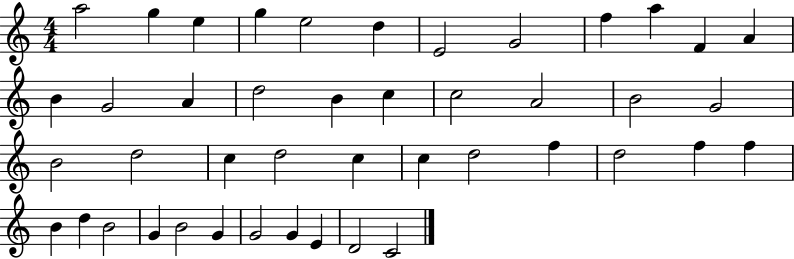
{
  \clef treble
  \numericTimeSignature
  \time 4/4
  \key c \major
  a''2 g''4 e''4 | g''4 e''2 d''4 | e'2 g'2 | f''4 a''4 f'4 a'4 | \break b'4 g'2 a'4 | d''2 b'4 c''4 | c''2 a'2 | b'2 g'2 | \break b'2 d''2 | c''4 d''2 c''4 | c''4 d''2 f''4 | d''2 f''4 f''4 | \break b'4 d''4 b'2 | g'4 b'2 g'4 | g'2 g'4 e'4 | d'2 c'2 | \break \bar "|."
}